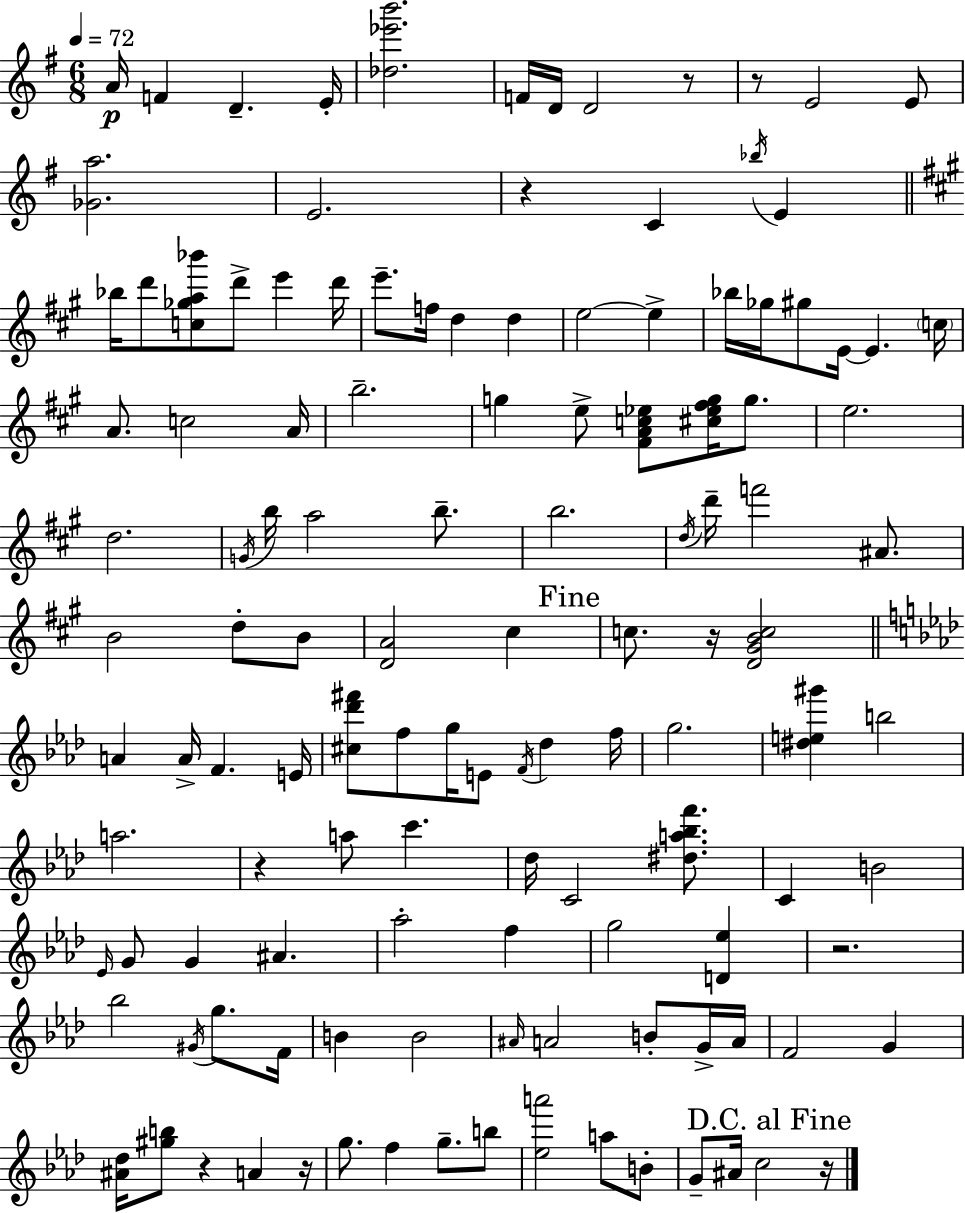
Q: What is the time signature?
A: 6/8